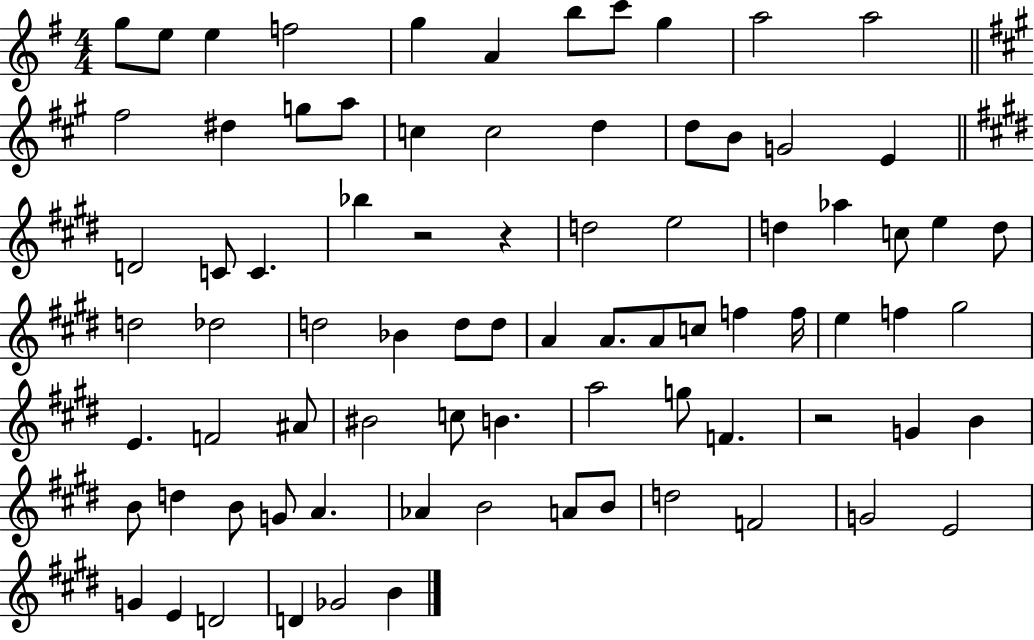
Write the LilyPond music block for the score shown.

{
  \clef treble
  \numericTimeSignature
  \time 4/4
  \key g \major
  g''8 e''8 e''4 f''2 | g''4 a'4 b''8 c'''8 g''4 | a''2 a''2 | \bar "||" \break \key a \major fis''2 dis''4 g''8 a''8 | c''4 c''2 d''4 | d''8 b'8 g'2 e'4 | \bar "||" \break \key e \major d'2 c'8 c'4. | bes''4 r2 r4 | d''2 e''2 | d''4 aes''4 c''8 e''4 d''8 | \break d''2 des''2 | d''2 bes'4 d''8 d''8 | a'4 a'8. a'8 c''8 f''4 f''16 | e''4 f''4 gis''2 | \break e'4. f'2 ais'8 | bis'2 c''8 b'4. | a''2 g''8 f'4. | r2 g'4 b'4 | \break b'8 d''4 b'8 g'8 a'4. | aes'4 b'2 a'8 b'8 | d''2 f'2 | g'2 e'2 | \break g'4 e'4 d'2 | d'4 ges'2 b'4 | \bar "|."
}